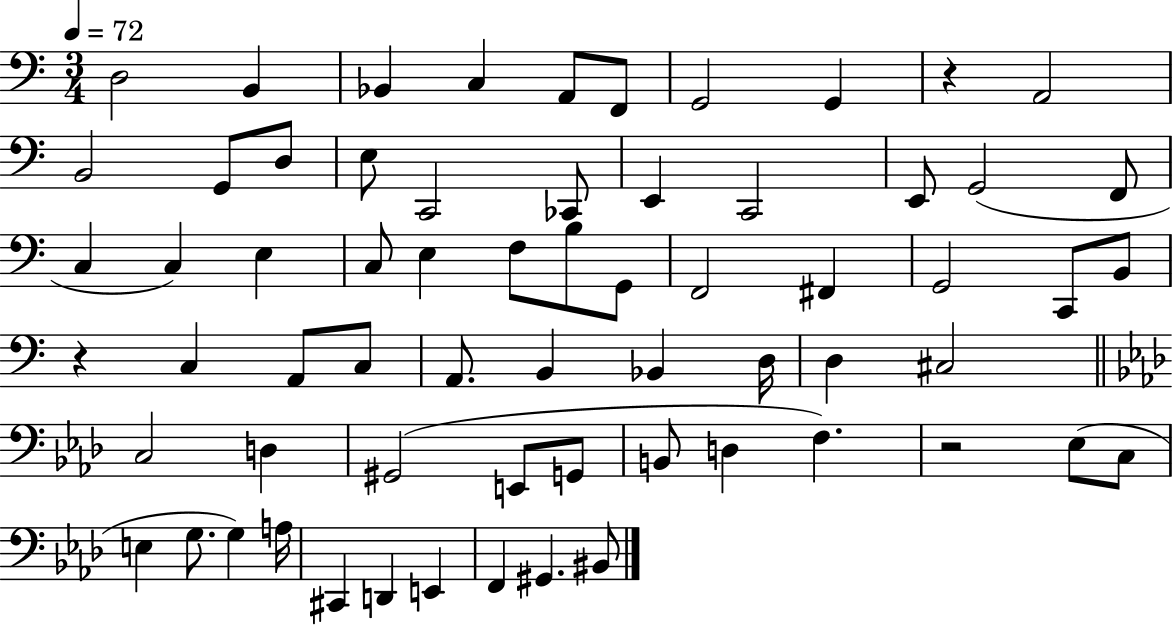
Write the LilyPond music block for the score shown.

{
  \clef bass
  \numericTimeSignature
  \time 3/4
  \key c \major
  \tempo 4 = 72
  d2 b,4 | bes,4 c4 a,8 f,8 | g,2 g,4 | r4 a,2 | \break b,2 g,8 d8 | e8 c,2 ces,8 | e,4 c,2 | e,8 g,2( f,8 | \break c4 c4) e4 | c8 e4 f8 b8 g,8 | f,2 fis,4 | g,2 c,8 b,8 | \break r4 c4 a,8 c8 | a,8. b,4 bes,4 d16 | d4 cis2 | \bar "||" \break \key aes \major c2 d4 | gis,2( e,8 g,8 | b,8 d4 f4.) | r2 ees8( c8 | \break e4 g8. g4) a16 | cis,4 d,4 e,4 | f,4 gis,4. bis,8 | \bar "|."
}